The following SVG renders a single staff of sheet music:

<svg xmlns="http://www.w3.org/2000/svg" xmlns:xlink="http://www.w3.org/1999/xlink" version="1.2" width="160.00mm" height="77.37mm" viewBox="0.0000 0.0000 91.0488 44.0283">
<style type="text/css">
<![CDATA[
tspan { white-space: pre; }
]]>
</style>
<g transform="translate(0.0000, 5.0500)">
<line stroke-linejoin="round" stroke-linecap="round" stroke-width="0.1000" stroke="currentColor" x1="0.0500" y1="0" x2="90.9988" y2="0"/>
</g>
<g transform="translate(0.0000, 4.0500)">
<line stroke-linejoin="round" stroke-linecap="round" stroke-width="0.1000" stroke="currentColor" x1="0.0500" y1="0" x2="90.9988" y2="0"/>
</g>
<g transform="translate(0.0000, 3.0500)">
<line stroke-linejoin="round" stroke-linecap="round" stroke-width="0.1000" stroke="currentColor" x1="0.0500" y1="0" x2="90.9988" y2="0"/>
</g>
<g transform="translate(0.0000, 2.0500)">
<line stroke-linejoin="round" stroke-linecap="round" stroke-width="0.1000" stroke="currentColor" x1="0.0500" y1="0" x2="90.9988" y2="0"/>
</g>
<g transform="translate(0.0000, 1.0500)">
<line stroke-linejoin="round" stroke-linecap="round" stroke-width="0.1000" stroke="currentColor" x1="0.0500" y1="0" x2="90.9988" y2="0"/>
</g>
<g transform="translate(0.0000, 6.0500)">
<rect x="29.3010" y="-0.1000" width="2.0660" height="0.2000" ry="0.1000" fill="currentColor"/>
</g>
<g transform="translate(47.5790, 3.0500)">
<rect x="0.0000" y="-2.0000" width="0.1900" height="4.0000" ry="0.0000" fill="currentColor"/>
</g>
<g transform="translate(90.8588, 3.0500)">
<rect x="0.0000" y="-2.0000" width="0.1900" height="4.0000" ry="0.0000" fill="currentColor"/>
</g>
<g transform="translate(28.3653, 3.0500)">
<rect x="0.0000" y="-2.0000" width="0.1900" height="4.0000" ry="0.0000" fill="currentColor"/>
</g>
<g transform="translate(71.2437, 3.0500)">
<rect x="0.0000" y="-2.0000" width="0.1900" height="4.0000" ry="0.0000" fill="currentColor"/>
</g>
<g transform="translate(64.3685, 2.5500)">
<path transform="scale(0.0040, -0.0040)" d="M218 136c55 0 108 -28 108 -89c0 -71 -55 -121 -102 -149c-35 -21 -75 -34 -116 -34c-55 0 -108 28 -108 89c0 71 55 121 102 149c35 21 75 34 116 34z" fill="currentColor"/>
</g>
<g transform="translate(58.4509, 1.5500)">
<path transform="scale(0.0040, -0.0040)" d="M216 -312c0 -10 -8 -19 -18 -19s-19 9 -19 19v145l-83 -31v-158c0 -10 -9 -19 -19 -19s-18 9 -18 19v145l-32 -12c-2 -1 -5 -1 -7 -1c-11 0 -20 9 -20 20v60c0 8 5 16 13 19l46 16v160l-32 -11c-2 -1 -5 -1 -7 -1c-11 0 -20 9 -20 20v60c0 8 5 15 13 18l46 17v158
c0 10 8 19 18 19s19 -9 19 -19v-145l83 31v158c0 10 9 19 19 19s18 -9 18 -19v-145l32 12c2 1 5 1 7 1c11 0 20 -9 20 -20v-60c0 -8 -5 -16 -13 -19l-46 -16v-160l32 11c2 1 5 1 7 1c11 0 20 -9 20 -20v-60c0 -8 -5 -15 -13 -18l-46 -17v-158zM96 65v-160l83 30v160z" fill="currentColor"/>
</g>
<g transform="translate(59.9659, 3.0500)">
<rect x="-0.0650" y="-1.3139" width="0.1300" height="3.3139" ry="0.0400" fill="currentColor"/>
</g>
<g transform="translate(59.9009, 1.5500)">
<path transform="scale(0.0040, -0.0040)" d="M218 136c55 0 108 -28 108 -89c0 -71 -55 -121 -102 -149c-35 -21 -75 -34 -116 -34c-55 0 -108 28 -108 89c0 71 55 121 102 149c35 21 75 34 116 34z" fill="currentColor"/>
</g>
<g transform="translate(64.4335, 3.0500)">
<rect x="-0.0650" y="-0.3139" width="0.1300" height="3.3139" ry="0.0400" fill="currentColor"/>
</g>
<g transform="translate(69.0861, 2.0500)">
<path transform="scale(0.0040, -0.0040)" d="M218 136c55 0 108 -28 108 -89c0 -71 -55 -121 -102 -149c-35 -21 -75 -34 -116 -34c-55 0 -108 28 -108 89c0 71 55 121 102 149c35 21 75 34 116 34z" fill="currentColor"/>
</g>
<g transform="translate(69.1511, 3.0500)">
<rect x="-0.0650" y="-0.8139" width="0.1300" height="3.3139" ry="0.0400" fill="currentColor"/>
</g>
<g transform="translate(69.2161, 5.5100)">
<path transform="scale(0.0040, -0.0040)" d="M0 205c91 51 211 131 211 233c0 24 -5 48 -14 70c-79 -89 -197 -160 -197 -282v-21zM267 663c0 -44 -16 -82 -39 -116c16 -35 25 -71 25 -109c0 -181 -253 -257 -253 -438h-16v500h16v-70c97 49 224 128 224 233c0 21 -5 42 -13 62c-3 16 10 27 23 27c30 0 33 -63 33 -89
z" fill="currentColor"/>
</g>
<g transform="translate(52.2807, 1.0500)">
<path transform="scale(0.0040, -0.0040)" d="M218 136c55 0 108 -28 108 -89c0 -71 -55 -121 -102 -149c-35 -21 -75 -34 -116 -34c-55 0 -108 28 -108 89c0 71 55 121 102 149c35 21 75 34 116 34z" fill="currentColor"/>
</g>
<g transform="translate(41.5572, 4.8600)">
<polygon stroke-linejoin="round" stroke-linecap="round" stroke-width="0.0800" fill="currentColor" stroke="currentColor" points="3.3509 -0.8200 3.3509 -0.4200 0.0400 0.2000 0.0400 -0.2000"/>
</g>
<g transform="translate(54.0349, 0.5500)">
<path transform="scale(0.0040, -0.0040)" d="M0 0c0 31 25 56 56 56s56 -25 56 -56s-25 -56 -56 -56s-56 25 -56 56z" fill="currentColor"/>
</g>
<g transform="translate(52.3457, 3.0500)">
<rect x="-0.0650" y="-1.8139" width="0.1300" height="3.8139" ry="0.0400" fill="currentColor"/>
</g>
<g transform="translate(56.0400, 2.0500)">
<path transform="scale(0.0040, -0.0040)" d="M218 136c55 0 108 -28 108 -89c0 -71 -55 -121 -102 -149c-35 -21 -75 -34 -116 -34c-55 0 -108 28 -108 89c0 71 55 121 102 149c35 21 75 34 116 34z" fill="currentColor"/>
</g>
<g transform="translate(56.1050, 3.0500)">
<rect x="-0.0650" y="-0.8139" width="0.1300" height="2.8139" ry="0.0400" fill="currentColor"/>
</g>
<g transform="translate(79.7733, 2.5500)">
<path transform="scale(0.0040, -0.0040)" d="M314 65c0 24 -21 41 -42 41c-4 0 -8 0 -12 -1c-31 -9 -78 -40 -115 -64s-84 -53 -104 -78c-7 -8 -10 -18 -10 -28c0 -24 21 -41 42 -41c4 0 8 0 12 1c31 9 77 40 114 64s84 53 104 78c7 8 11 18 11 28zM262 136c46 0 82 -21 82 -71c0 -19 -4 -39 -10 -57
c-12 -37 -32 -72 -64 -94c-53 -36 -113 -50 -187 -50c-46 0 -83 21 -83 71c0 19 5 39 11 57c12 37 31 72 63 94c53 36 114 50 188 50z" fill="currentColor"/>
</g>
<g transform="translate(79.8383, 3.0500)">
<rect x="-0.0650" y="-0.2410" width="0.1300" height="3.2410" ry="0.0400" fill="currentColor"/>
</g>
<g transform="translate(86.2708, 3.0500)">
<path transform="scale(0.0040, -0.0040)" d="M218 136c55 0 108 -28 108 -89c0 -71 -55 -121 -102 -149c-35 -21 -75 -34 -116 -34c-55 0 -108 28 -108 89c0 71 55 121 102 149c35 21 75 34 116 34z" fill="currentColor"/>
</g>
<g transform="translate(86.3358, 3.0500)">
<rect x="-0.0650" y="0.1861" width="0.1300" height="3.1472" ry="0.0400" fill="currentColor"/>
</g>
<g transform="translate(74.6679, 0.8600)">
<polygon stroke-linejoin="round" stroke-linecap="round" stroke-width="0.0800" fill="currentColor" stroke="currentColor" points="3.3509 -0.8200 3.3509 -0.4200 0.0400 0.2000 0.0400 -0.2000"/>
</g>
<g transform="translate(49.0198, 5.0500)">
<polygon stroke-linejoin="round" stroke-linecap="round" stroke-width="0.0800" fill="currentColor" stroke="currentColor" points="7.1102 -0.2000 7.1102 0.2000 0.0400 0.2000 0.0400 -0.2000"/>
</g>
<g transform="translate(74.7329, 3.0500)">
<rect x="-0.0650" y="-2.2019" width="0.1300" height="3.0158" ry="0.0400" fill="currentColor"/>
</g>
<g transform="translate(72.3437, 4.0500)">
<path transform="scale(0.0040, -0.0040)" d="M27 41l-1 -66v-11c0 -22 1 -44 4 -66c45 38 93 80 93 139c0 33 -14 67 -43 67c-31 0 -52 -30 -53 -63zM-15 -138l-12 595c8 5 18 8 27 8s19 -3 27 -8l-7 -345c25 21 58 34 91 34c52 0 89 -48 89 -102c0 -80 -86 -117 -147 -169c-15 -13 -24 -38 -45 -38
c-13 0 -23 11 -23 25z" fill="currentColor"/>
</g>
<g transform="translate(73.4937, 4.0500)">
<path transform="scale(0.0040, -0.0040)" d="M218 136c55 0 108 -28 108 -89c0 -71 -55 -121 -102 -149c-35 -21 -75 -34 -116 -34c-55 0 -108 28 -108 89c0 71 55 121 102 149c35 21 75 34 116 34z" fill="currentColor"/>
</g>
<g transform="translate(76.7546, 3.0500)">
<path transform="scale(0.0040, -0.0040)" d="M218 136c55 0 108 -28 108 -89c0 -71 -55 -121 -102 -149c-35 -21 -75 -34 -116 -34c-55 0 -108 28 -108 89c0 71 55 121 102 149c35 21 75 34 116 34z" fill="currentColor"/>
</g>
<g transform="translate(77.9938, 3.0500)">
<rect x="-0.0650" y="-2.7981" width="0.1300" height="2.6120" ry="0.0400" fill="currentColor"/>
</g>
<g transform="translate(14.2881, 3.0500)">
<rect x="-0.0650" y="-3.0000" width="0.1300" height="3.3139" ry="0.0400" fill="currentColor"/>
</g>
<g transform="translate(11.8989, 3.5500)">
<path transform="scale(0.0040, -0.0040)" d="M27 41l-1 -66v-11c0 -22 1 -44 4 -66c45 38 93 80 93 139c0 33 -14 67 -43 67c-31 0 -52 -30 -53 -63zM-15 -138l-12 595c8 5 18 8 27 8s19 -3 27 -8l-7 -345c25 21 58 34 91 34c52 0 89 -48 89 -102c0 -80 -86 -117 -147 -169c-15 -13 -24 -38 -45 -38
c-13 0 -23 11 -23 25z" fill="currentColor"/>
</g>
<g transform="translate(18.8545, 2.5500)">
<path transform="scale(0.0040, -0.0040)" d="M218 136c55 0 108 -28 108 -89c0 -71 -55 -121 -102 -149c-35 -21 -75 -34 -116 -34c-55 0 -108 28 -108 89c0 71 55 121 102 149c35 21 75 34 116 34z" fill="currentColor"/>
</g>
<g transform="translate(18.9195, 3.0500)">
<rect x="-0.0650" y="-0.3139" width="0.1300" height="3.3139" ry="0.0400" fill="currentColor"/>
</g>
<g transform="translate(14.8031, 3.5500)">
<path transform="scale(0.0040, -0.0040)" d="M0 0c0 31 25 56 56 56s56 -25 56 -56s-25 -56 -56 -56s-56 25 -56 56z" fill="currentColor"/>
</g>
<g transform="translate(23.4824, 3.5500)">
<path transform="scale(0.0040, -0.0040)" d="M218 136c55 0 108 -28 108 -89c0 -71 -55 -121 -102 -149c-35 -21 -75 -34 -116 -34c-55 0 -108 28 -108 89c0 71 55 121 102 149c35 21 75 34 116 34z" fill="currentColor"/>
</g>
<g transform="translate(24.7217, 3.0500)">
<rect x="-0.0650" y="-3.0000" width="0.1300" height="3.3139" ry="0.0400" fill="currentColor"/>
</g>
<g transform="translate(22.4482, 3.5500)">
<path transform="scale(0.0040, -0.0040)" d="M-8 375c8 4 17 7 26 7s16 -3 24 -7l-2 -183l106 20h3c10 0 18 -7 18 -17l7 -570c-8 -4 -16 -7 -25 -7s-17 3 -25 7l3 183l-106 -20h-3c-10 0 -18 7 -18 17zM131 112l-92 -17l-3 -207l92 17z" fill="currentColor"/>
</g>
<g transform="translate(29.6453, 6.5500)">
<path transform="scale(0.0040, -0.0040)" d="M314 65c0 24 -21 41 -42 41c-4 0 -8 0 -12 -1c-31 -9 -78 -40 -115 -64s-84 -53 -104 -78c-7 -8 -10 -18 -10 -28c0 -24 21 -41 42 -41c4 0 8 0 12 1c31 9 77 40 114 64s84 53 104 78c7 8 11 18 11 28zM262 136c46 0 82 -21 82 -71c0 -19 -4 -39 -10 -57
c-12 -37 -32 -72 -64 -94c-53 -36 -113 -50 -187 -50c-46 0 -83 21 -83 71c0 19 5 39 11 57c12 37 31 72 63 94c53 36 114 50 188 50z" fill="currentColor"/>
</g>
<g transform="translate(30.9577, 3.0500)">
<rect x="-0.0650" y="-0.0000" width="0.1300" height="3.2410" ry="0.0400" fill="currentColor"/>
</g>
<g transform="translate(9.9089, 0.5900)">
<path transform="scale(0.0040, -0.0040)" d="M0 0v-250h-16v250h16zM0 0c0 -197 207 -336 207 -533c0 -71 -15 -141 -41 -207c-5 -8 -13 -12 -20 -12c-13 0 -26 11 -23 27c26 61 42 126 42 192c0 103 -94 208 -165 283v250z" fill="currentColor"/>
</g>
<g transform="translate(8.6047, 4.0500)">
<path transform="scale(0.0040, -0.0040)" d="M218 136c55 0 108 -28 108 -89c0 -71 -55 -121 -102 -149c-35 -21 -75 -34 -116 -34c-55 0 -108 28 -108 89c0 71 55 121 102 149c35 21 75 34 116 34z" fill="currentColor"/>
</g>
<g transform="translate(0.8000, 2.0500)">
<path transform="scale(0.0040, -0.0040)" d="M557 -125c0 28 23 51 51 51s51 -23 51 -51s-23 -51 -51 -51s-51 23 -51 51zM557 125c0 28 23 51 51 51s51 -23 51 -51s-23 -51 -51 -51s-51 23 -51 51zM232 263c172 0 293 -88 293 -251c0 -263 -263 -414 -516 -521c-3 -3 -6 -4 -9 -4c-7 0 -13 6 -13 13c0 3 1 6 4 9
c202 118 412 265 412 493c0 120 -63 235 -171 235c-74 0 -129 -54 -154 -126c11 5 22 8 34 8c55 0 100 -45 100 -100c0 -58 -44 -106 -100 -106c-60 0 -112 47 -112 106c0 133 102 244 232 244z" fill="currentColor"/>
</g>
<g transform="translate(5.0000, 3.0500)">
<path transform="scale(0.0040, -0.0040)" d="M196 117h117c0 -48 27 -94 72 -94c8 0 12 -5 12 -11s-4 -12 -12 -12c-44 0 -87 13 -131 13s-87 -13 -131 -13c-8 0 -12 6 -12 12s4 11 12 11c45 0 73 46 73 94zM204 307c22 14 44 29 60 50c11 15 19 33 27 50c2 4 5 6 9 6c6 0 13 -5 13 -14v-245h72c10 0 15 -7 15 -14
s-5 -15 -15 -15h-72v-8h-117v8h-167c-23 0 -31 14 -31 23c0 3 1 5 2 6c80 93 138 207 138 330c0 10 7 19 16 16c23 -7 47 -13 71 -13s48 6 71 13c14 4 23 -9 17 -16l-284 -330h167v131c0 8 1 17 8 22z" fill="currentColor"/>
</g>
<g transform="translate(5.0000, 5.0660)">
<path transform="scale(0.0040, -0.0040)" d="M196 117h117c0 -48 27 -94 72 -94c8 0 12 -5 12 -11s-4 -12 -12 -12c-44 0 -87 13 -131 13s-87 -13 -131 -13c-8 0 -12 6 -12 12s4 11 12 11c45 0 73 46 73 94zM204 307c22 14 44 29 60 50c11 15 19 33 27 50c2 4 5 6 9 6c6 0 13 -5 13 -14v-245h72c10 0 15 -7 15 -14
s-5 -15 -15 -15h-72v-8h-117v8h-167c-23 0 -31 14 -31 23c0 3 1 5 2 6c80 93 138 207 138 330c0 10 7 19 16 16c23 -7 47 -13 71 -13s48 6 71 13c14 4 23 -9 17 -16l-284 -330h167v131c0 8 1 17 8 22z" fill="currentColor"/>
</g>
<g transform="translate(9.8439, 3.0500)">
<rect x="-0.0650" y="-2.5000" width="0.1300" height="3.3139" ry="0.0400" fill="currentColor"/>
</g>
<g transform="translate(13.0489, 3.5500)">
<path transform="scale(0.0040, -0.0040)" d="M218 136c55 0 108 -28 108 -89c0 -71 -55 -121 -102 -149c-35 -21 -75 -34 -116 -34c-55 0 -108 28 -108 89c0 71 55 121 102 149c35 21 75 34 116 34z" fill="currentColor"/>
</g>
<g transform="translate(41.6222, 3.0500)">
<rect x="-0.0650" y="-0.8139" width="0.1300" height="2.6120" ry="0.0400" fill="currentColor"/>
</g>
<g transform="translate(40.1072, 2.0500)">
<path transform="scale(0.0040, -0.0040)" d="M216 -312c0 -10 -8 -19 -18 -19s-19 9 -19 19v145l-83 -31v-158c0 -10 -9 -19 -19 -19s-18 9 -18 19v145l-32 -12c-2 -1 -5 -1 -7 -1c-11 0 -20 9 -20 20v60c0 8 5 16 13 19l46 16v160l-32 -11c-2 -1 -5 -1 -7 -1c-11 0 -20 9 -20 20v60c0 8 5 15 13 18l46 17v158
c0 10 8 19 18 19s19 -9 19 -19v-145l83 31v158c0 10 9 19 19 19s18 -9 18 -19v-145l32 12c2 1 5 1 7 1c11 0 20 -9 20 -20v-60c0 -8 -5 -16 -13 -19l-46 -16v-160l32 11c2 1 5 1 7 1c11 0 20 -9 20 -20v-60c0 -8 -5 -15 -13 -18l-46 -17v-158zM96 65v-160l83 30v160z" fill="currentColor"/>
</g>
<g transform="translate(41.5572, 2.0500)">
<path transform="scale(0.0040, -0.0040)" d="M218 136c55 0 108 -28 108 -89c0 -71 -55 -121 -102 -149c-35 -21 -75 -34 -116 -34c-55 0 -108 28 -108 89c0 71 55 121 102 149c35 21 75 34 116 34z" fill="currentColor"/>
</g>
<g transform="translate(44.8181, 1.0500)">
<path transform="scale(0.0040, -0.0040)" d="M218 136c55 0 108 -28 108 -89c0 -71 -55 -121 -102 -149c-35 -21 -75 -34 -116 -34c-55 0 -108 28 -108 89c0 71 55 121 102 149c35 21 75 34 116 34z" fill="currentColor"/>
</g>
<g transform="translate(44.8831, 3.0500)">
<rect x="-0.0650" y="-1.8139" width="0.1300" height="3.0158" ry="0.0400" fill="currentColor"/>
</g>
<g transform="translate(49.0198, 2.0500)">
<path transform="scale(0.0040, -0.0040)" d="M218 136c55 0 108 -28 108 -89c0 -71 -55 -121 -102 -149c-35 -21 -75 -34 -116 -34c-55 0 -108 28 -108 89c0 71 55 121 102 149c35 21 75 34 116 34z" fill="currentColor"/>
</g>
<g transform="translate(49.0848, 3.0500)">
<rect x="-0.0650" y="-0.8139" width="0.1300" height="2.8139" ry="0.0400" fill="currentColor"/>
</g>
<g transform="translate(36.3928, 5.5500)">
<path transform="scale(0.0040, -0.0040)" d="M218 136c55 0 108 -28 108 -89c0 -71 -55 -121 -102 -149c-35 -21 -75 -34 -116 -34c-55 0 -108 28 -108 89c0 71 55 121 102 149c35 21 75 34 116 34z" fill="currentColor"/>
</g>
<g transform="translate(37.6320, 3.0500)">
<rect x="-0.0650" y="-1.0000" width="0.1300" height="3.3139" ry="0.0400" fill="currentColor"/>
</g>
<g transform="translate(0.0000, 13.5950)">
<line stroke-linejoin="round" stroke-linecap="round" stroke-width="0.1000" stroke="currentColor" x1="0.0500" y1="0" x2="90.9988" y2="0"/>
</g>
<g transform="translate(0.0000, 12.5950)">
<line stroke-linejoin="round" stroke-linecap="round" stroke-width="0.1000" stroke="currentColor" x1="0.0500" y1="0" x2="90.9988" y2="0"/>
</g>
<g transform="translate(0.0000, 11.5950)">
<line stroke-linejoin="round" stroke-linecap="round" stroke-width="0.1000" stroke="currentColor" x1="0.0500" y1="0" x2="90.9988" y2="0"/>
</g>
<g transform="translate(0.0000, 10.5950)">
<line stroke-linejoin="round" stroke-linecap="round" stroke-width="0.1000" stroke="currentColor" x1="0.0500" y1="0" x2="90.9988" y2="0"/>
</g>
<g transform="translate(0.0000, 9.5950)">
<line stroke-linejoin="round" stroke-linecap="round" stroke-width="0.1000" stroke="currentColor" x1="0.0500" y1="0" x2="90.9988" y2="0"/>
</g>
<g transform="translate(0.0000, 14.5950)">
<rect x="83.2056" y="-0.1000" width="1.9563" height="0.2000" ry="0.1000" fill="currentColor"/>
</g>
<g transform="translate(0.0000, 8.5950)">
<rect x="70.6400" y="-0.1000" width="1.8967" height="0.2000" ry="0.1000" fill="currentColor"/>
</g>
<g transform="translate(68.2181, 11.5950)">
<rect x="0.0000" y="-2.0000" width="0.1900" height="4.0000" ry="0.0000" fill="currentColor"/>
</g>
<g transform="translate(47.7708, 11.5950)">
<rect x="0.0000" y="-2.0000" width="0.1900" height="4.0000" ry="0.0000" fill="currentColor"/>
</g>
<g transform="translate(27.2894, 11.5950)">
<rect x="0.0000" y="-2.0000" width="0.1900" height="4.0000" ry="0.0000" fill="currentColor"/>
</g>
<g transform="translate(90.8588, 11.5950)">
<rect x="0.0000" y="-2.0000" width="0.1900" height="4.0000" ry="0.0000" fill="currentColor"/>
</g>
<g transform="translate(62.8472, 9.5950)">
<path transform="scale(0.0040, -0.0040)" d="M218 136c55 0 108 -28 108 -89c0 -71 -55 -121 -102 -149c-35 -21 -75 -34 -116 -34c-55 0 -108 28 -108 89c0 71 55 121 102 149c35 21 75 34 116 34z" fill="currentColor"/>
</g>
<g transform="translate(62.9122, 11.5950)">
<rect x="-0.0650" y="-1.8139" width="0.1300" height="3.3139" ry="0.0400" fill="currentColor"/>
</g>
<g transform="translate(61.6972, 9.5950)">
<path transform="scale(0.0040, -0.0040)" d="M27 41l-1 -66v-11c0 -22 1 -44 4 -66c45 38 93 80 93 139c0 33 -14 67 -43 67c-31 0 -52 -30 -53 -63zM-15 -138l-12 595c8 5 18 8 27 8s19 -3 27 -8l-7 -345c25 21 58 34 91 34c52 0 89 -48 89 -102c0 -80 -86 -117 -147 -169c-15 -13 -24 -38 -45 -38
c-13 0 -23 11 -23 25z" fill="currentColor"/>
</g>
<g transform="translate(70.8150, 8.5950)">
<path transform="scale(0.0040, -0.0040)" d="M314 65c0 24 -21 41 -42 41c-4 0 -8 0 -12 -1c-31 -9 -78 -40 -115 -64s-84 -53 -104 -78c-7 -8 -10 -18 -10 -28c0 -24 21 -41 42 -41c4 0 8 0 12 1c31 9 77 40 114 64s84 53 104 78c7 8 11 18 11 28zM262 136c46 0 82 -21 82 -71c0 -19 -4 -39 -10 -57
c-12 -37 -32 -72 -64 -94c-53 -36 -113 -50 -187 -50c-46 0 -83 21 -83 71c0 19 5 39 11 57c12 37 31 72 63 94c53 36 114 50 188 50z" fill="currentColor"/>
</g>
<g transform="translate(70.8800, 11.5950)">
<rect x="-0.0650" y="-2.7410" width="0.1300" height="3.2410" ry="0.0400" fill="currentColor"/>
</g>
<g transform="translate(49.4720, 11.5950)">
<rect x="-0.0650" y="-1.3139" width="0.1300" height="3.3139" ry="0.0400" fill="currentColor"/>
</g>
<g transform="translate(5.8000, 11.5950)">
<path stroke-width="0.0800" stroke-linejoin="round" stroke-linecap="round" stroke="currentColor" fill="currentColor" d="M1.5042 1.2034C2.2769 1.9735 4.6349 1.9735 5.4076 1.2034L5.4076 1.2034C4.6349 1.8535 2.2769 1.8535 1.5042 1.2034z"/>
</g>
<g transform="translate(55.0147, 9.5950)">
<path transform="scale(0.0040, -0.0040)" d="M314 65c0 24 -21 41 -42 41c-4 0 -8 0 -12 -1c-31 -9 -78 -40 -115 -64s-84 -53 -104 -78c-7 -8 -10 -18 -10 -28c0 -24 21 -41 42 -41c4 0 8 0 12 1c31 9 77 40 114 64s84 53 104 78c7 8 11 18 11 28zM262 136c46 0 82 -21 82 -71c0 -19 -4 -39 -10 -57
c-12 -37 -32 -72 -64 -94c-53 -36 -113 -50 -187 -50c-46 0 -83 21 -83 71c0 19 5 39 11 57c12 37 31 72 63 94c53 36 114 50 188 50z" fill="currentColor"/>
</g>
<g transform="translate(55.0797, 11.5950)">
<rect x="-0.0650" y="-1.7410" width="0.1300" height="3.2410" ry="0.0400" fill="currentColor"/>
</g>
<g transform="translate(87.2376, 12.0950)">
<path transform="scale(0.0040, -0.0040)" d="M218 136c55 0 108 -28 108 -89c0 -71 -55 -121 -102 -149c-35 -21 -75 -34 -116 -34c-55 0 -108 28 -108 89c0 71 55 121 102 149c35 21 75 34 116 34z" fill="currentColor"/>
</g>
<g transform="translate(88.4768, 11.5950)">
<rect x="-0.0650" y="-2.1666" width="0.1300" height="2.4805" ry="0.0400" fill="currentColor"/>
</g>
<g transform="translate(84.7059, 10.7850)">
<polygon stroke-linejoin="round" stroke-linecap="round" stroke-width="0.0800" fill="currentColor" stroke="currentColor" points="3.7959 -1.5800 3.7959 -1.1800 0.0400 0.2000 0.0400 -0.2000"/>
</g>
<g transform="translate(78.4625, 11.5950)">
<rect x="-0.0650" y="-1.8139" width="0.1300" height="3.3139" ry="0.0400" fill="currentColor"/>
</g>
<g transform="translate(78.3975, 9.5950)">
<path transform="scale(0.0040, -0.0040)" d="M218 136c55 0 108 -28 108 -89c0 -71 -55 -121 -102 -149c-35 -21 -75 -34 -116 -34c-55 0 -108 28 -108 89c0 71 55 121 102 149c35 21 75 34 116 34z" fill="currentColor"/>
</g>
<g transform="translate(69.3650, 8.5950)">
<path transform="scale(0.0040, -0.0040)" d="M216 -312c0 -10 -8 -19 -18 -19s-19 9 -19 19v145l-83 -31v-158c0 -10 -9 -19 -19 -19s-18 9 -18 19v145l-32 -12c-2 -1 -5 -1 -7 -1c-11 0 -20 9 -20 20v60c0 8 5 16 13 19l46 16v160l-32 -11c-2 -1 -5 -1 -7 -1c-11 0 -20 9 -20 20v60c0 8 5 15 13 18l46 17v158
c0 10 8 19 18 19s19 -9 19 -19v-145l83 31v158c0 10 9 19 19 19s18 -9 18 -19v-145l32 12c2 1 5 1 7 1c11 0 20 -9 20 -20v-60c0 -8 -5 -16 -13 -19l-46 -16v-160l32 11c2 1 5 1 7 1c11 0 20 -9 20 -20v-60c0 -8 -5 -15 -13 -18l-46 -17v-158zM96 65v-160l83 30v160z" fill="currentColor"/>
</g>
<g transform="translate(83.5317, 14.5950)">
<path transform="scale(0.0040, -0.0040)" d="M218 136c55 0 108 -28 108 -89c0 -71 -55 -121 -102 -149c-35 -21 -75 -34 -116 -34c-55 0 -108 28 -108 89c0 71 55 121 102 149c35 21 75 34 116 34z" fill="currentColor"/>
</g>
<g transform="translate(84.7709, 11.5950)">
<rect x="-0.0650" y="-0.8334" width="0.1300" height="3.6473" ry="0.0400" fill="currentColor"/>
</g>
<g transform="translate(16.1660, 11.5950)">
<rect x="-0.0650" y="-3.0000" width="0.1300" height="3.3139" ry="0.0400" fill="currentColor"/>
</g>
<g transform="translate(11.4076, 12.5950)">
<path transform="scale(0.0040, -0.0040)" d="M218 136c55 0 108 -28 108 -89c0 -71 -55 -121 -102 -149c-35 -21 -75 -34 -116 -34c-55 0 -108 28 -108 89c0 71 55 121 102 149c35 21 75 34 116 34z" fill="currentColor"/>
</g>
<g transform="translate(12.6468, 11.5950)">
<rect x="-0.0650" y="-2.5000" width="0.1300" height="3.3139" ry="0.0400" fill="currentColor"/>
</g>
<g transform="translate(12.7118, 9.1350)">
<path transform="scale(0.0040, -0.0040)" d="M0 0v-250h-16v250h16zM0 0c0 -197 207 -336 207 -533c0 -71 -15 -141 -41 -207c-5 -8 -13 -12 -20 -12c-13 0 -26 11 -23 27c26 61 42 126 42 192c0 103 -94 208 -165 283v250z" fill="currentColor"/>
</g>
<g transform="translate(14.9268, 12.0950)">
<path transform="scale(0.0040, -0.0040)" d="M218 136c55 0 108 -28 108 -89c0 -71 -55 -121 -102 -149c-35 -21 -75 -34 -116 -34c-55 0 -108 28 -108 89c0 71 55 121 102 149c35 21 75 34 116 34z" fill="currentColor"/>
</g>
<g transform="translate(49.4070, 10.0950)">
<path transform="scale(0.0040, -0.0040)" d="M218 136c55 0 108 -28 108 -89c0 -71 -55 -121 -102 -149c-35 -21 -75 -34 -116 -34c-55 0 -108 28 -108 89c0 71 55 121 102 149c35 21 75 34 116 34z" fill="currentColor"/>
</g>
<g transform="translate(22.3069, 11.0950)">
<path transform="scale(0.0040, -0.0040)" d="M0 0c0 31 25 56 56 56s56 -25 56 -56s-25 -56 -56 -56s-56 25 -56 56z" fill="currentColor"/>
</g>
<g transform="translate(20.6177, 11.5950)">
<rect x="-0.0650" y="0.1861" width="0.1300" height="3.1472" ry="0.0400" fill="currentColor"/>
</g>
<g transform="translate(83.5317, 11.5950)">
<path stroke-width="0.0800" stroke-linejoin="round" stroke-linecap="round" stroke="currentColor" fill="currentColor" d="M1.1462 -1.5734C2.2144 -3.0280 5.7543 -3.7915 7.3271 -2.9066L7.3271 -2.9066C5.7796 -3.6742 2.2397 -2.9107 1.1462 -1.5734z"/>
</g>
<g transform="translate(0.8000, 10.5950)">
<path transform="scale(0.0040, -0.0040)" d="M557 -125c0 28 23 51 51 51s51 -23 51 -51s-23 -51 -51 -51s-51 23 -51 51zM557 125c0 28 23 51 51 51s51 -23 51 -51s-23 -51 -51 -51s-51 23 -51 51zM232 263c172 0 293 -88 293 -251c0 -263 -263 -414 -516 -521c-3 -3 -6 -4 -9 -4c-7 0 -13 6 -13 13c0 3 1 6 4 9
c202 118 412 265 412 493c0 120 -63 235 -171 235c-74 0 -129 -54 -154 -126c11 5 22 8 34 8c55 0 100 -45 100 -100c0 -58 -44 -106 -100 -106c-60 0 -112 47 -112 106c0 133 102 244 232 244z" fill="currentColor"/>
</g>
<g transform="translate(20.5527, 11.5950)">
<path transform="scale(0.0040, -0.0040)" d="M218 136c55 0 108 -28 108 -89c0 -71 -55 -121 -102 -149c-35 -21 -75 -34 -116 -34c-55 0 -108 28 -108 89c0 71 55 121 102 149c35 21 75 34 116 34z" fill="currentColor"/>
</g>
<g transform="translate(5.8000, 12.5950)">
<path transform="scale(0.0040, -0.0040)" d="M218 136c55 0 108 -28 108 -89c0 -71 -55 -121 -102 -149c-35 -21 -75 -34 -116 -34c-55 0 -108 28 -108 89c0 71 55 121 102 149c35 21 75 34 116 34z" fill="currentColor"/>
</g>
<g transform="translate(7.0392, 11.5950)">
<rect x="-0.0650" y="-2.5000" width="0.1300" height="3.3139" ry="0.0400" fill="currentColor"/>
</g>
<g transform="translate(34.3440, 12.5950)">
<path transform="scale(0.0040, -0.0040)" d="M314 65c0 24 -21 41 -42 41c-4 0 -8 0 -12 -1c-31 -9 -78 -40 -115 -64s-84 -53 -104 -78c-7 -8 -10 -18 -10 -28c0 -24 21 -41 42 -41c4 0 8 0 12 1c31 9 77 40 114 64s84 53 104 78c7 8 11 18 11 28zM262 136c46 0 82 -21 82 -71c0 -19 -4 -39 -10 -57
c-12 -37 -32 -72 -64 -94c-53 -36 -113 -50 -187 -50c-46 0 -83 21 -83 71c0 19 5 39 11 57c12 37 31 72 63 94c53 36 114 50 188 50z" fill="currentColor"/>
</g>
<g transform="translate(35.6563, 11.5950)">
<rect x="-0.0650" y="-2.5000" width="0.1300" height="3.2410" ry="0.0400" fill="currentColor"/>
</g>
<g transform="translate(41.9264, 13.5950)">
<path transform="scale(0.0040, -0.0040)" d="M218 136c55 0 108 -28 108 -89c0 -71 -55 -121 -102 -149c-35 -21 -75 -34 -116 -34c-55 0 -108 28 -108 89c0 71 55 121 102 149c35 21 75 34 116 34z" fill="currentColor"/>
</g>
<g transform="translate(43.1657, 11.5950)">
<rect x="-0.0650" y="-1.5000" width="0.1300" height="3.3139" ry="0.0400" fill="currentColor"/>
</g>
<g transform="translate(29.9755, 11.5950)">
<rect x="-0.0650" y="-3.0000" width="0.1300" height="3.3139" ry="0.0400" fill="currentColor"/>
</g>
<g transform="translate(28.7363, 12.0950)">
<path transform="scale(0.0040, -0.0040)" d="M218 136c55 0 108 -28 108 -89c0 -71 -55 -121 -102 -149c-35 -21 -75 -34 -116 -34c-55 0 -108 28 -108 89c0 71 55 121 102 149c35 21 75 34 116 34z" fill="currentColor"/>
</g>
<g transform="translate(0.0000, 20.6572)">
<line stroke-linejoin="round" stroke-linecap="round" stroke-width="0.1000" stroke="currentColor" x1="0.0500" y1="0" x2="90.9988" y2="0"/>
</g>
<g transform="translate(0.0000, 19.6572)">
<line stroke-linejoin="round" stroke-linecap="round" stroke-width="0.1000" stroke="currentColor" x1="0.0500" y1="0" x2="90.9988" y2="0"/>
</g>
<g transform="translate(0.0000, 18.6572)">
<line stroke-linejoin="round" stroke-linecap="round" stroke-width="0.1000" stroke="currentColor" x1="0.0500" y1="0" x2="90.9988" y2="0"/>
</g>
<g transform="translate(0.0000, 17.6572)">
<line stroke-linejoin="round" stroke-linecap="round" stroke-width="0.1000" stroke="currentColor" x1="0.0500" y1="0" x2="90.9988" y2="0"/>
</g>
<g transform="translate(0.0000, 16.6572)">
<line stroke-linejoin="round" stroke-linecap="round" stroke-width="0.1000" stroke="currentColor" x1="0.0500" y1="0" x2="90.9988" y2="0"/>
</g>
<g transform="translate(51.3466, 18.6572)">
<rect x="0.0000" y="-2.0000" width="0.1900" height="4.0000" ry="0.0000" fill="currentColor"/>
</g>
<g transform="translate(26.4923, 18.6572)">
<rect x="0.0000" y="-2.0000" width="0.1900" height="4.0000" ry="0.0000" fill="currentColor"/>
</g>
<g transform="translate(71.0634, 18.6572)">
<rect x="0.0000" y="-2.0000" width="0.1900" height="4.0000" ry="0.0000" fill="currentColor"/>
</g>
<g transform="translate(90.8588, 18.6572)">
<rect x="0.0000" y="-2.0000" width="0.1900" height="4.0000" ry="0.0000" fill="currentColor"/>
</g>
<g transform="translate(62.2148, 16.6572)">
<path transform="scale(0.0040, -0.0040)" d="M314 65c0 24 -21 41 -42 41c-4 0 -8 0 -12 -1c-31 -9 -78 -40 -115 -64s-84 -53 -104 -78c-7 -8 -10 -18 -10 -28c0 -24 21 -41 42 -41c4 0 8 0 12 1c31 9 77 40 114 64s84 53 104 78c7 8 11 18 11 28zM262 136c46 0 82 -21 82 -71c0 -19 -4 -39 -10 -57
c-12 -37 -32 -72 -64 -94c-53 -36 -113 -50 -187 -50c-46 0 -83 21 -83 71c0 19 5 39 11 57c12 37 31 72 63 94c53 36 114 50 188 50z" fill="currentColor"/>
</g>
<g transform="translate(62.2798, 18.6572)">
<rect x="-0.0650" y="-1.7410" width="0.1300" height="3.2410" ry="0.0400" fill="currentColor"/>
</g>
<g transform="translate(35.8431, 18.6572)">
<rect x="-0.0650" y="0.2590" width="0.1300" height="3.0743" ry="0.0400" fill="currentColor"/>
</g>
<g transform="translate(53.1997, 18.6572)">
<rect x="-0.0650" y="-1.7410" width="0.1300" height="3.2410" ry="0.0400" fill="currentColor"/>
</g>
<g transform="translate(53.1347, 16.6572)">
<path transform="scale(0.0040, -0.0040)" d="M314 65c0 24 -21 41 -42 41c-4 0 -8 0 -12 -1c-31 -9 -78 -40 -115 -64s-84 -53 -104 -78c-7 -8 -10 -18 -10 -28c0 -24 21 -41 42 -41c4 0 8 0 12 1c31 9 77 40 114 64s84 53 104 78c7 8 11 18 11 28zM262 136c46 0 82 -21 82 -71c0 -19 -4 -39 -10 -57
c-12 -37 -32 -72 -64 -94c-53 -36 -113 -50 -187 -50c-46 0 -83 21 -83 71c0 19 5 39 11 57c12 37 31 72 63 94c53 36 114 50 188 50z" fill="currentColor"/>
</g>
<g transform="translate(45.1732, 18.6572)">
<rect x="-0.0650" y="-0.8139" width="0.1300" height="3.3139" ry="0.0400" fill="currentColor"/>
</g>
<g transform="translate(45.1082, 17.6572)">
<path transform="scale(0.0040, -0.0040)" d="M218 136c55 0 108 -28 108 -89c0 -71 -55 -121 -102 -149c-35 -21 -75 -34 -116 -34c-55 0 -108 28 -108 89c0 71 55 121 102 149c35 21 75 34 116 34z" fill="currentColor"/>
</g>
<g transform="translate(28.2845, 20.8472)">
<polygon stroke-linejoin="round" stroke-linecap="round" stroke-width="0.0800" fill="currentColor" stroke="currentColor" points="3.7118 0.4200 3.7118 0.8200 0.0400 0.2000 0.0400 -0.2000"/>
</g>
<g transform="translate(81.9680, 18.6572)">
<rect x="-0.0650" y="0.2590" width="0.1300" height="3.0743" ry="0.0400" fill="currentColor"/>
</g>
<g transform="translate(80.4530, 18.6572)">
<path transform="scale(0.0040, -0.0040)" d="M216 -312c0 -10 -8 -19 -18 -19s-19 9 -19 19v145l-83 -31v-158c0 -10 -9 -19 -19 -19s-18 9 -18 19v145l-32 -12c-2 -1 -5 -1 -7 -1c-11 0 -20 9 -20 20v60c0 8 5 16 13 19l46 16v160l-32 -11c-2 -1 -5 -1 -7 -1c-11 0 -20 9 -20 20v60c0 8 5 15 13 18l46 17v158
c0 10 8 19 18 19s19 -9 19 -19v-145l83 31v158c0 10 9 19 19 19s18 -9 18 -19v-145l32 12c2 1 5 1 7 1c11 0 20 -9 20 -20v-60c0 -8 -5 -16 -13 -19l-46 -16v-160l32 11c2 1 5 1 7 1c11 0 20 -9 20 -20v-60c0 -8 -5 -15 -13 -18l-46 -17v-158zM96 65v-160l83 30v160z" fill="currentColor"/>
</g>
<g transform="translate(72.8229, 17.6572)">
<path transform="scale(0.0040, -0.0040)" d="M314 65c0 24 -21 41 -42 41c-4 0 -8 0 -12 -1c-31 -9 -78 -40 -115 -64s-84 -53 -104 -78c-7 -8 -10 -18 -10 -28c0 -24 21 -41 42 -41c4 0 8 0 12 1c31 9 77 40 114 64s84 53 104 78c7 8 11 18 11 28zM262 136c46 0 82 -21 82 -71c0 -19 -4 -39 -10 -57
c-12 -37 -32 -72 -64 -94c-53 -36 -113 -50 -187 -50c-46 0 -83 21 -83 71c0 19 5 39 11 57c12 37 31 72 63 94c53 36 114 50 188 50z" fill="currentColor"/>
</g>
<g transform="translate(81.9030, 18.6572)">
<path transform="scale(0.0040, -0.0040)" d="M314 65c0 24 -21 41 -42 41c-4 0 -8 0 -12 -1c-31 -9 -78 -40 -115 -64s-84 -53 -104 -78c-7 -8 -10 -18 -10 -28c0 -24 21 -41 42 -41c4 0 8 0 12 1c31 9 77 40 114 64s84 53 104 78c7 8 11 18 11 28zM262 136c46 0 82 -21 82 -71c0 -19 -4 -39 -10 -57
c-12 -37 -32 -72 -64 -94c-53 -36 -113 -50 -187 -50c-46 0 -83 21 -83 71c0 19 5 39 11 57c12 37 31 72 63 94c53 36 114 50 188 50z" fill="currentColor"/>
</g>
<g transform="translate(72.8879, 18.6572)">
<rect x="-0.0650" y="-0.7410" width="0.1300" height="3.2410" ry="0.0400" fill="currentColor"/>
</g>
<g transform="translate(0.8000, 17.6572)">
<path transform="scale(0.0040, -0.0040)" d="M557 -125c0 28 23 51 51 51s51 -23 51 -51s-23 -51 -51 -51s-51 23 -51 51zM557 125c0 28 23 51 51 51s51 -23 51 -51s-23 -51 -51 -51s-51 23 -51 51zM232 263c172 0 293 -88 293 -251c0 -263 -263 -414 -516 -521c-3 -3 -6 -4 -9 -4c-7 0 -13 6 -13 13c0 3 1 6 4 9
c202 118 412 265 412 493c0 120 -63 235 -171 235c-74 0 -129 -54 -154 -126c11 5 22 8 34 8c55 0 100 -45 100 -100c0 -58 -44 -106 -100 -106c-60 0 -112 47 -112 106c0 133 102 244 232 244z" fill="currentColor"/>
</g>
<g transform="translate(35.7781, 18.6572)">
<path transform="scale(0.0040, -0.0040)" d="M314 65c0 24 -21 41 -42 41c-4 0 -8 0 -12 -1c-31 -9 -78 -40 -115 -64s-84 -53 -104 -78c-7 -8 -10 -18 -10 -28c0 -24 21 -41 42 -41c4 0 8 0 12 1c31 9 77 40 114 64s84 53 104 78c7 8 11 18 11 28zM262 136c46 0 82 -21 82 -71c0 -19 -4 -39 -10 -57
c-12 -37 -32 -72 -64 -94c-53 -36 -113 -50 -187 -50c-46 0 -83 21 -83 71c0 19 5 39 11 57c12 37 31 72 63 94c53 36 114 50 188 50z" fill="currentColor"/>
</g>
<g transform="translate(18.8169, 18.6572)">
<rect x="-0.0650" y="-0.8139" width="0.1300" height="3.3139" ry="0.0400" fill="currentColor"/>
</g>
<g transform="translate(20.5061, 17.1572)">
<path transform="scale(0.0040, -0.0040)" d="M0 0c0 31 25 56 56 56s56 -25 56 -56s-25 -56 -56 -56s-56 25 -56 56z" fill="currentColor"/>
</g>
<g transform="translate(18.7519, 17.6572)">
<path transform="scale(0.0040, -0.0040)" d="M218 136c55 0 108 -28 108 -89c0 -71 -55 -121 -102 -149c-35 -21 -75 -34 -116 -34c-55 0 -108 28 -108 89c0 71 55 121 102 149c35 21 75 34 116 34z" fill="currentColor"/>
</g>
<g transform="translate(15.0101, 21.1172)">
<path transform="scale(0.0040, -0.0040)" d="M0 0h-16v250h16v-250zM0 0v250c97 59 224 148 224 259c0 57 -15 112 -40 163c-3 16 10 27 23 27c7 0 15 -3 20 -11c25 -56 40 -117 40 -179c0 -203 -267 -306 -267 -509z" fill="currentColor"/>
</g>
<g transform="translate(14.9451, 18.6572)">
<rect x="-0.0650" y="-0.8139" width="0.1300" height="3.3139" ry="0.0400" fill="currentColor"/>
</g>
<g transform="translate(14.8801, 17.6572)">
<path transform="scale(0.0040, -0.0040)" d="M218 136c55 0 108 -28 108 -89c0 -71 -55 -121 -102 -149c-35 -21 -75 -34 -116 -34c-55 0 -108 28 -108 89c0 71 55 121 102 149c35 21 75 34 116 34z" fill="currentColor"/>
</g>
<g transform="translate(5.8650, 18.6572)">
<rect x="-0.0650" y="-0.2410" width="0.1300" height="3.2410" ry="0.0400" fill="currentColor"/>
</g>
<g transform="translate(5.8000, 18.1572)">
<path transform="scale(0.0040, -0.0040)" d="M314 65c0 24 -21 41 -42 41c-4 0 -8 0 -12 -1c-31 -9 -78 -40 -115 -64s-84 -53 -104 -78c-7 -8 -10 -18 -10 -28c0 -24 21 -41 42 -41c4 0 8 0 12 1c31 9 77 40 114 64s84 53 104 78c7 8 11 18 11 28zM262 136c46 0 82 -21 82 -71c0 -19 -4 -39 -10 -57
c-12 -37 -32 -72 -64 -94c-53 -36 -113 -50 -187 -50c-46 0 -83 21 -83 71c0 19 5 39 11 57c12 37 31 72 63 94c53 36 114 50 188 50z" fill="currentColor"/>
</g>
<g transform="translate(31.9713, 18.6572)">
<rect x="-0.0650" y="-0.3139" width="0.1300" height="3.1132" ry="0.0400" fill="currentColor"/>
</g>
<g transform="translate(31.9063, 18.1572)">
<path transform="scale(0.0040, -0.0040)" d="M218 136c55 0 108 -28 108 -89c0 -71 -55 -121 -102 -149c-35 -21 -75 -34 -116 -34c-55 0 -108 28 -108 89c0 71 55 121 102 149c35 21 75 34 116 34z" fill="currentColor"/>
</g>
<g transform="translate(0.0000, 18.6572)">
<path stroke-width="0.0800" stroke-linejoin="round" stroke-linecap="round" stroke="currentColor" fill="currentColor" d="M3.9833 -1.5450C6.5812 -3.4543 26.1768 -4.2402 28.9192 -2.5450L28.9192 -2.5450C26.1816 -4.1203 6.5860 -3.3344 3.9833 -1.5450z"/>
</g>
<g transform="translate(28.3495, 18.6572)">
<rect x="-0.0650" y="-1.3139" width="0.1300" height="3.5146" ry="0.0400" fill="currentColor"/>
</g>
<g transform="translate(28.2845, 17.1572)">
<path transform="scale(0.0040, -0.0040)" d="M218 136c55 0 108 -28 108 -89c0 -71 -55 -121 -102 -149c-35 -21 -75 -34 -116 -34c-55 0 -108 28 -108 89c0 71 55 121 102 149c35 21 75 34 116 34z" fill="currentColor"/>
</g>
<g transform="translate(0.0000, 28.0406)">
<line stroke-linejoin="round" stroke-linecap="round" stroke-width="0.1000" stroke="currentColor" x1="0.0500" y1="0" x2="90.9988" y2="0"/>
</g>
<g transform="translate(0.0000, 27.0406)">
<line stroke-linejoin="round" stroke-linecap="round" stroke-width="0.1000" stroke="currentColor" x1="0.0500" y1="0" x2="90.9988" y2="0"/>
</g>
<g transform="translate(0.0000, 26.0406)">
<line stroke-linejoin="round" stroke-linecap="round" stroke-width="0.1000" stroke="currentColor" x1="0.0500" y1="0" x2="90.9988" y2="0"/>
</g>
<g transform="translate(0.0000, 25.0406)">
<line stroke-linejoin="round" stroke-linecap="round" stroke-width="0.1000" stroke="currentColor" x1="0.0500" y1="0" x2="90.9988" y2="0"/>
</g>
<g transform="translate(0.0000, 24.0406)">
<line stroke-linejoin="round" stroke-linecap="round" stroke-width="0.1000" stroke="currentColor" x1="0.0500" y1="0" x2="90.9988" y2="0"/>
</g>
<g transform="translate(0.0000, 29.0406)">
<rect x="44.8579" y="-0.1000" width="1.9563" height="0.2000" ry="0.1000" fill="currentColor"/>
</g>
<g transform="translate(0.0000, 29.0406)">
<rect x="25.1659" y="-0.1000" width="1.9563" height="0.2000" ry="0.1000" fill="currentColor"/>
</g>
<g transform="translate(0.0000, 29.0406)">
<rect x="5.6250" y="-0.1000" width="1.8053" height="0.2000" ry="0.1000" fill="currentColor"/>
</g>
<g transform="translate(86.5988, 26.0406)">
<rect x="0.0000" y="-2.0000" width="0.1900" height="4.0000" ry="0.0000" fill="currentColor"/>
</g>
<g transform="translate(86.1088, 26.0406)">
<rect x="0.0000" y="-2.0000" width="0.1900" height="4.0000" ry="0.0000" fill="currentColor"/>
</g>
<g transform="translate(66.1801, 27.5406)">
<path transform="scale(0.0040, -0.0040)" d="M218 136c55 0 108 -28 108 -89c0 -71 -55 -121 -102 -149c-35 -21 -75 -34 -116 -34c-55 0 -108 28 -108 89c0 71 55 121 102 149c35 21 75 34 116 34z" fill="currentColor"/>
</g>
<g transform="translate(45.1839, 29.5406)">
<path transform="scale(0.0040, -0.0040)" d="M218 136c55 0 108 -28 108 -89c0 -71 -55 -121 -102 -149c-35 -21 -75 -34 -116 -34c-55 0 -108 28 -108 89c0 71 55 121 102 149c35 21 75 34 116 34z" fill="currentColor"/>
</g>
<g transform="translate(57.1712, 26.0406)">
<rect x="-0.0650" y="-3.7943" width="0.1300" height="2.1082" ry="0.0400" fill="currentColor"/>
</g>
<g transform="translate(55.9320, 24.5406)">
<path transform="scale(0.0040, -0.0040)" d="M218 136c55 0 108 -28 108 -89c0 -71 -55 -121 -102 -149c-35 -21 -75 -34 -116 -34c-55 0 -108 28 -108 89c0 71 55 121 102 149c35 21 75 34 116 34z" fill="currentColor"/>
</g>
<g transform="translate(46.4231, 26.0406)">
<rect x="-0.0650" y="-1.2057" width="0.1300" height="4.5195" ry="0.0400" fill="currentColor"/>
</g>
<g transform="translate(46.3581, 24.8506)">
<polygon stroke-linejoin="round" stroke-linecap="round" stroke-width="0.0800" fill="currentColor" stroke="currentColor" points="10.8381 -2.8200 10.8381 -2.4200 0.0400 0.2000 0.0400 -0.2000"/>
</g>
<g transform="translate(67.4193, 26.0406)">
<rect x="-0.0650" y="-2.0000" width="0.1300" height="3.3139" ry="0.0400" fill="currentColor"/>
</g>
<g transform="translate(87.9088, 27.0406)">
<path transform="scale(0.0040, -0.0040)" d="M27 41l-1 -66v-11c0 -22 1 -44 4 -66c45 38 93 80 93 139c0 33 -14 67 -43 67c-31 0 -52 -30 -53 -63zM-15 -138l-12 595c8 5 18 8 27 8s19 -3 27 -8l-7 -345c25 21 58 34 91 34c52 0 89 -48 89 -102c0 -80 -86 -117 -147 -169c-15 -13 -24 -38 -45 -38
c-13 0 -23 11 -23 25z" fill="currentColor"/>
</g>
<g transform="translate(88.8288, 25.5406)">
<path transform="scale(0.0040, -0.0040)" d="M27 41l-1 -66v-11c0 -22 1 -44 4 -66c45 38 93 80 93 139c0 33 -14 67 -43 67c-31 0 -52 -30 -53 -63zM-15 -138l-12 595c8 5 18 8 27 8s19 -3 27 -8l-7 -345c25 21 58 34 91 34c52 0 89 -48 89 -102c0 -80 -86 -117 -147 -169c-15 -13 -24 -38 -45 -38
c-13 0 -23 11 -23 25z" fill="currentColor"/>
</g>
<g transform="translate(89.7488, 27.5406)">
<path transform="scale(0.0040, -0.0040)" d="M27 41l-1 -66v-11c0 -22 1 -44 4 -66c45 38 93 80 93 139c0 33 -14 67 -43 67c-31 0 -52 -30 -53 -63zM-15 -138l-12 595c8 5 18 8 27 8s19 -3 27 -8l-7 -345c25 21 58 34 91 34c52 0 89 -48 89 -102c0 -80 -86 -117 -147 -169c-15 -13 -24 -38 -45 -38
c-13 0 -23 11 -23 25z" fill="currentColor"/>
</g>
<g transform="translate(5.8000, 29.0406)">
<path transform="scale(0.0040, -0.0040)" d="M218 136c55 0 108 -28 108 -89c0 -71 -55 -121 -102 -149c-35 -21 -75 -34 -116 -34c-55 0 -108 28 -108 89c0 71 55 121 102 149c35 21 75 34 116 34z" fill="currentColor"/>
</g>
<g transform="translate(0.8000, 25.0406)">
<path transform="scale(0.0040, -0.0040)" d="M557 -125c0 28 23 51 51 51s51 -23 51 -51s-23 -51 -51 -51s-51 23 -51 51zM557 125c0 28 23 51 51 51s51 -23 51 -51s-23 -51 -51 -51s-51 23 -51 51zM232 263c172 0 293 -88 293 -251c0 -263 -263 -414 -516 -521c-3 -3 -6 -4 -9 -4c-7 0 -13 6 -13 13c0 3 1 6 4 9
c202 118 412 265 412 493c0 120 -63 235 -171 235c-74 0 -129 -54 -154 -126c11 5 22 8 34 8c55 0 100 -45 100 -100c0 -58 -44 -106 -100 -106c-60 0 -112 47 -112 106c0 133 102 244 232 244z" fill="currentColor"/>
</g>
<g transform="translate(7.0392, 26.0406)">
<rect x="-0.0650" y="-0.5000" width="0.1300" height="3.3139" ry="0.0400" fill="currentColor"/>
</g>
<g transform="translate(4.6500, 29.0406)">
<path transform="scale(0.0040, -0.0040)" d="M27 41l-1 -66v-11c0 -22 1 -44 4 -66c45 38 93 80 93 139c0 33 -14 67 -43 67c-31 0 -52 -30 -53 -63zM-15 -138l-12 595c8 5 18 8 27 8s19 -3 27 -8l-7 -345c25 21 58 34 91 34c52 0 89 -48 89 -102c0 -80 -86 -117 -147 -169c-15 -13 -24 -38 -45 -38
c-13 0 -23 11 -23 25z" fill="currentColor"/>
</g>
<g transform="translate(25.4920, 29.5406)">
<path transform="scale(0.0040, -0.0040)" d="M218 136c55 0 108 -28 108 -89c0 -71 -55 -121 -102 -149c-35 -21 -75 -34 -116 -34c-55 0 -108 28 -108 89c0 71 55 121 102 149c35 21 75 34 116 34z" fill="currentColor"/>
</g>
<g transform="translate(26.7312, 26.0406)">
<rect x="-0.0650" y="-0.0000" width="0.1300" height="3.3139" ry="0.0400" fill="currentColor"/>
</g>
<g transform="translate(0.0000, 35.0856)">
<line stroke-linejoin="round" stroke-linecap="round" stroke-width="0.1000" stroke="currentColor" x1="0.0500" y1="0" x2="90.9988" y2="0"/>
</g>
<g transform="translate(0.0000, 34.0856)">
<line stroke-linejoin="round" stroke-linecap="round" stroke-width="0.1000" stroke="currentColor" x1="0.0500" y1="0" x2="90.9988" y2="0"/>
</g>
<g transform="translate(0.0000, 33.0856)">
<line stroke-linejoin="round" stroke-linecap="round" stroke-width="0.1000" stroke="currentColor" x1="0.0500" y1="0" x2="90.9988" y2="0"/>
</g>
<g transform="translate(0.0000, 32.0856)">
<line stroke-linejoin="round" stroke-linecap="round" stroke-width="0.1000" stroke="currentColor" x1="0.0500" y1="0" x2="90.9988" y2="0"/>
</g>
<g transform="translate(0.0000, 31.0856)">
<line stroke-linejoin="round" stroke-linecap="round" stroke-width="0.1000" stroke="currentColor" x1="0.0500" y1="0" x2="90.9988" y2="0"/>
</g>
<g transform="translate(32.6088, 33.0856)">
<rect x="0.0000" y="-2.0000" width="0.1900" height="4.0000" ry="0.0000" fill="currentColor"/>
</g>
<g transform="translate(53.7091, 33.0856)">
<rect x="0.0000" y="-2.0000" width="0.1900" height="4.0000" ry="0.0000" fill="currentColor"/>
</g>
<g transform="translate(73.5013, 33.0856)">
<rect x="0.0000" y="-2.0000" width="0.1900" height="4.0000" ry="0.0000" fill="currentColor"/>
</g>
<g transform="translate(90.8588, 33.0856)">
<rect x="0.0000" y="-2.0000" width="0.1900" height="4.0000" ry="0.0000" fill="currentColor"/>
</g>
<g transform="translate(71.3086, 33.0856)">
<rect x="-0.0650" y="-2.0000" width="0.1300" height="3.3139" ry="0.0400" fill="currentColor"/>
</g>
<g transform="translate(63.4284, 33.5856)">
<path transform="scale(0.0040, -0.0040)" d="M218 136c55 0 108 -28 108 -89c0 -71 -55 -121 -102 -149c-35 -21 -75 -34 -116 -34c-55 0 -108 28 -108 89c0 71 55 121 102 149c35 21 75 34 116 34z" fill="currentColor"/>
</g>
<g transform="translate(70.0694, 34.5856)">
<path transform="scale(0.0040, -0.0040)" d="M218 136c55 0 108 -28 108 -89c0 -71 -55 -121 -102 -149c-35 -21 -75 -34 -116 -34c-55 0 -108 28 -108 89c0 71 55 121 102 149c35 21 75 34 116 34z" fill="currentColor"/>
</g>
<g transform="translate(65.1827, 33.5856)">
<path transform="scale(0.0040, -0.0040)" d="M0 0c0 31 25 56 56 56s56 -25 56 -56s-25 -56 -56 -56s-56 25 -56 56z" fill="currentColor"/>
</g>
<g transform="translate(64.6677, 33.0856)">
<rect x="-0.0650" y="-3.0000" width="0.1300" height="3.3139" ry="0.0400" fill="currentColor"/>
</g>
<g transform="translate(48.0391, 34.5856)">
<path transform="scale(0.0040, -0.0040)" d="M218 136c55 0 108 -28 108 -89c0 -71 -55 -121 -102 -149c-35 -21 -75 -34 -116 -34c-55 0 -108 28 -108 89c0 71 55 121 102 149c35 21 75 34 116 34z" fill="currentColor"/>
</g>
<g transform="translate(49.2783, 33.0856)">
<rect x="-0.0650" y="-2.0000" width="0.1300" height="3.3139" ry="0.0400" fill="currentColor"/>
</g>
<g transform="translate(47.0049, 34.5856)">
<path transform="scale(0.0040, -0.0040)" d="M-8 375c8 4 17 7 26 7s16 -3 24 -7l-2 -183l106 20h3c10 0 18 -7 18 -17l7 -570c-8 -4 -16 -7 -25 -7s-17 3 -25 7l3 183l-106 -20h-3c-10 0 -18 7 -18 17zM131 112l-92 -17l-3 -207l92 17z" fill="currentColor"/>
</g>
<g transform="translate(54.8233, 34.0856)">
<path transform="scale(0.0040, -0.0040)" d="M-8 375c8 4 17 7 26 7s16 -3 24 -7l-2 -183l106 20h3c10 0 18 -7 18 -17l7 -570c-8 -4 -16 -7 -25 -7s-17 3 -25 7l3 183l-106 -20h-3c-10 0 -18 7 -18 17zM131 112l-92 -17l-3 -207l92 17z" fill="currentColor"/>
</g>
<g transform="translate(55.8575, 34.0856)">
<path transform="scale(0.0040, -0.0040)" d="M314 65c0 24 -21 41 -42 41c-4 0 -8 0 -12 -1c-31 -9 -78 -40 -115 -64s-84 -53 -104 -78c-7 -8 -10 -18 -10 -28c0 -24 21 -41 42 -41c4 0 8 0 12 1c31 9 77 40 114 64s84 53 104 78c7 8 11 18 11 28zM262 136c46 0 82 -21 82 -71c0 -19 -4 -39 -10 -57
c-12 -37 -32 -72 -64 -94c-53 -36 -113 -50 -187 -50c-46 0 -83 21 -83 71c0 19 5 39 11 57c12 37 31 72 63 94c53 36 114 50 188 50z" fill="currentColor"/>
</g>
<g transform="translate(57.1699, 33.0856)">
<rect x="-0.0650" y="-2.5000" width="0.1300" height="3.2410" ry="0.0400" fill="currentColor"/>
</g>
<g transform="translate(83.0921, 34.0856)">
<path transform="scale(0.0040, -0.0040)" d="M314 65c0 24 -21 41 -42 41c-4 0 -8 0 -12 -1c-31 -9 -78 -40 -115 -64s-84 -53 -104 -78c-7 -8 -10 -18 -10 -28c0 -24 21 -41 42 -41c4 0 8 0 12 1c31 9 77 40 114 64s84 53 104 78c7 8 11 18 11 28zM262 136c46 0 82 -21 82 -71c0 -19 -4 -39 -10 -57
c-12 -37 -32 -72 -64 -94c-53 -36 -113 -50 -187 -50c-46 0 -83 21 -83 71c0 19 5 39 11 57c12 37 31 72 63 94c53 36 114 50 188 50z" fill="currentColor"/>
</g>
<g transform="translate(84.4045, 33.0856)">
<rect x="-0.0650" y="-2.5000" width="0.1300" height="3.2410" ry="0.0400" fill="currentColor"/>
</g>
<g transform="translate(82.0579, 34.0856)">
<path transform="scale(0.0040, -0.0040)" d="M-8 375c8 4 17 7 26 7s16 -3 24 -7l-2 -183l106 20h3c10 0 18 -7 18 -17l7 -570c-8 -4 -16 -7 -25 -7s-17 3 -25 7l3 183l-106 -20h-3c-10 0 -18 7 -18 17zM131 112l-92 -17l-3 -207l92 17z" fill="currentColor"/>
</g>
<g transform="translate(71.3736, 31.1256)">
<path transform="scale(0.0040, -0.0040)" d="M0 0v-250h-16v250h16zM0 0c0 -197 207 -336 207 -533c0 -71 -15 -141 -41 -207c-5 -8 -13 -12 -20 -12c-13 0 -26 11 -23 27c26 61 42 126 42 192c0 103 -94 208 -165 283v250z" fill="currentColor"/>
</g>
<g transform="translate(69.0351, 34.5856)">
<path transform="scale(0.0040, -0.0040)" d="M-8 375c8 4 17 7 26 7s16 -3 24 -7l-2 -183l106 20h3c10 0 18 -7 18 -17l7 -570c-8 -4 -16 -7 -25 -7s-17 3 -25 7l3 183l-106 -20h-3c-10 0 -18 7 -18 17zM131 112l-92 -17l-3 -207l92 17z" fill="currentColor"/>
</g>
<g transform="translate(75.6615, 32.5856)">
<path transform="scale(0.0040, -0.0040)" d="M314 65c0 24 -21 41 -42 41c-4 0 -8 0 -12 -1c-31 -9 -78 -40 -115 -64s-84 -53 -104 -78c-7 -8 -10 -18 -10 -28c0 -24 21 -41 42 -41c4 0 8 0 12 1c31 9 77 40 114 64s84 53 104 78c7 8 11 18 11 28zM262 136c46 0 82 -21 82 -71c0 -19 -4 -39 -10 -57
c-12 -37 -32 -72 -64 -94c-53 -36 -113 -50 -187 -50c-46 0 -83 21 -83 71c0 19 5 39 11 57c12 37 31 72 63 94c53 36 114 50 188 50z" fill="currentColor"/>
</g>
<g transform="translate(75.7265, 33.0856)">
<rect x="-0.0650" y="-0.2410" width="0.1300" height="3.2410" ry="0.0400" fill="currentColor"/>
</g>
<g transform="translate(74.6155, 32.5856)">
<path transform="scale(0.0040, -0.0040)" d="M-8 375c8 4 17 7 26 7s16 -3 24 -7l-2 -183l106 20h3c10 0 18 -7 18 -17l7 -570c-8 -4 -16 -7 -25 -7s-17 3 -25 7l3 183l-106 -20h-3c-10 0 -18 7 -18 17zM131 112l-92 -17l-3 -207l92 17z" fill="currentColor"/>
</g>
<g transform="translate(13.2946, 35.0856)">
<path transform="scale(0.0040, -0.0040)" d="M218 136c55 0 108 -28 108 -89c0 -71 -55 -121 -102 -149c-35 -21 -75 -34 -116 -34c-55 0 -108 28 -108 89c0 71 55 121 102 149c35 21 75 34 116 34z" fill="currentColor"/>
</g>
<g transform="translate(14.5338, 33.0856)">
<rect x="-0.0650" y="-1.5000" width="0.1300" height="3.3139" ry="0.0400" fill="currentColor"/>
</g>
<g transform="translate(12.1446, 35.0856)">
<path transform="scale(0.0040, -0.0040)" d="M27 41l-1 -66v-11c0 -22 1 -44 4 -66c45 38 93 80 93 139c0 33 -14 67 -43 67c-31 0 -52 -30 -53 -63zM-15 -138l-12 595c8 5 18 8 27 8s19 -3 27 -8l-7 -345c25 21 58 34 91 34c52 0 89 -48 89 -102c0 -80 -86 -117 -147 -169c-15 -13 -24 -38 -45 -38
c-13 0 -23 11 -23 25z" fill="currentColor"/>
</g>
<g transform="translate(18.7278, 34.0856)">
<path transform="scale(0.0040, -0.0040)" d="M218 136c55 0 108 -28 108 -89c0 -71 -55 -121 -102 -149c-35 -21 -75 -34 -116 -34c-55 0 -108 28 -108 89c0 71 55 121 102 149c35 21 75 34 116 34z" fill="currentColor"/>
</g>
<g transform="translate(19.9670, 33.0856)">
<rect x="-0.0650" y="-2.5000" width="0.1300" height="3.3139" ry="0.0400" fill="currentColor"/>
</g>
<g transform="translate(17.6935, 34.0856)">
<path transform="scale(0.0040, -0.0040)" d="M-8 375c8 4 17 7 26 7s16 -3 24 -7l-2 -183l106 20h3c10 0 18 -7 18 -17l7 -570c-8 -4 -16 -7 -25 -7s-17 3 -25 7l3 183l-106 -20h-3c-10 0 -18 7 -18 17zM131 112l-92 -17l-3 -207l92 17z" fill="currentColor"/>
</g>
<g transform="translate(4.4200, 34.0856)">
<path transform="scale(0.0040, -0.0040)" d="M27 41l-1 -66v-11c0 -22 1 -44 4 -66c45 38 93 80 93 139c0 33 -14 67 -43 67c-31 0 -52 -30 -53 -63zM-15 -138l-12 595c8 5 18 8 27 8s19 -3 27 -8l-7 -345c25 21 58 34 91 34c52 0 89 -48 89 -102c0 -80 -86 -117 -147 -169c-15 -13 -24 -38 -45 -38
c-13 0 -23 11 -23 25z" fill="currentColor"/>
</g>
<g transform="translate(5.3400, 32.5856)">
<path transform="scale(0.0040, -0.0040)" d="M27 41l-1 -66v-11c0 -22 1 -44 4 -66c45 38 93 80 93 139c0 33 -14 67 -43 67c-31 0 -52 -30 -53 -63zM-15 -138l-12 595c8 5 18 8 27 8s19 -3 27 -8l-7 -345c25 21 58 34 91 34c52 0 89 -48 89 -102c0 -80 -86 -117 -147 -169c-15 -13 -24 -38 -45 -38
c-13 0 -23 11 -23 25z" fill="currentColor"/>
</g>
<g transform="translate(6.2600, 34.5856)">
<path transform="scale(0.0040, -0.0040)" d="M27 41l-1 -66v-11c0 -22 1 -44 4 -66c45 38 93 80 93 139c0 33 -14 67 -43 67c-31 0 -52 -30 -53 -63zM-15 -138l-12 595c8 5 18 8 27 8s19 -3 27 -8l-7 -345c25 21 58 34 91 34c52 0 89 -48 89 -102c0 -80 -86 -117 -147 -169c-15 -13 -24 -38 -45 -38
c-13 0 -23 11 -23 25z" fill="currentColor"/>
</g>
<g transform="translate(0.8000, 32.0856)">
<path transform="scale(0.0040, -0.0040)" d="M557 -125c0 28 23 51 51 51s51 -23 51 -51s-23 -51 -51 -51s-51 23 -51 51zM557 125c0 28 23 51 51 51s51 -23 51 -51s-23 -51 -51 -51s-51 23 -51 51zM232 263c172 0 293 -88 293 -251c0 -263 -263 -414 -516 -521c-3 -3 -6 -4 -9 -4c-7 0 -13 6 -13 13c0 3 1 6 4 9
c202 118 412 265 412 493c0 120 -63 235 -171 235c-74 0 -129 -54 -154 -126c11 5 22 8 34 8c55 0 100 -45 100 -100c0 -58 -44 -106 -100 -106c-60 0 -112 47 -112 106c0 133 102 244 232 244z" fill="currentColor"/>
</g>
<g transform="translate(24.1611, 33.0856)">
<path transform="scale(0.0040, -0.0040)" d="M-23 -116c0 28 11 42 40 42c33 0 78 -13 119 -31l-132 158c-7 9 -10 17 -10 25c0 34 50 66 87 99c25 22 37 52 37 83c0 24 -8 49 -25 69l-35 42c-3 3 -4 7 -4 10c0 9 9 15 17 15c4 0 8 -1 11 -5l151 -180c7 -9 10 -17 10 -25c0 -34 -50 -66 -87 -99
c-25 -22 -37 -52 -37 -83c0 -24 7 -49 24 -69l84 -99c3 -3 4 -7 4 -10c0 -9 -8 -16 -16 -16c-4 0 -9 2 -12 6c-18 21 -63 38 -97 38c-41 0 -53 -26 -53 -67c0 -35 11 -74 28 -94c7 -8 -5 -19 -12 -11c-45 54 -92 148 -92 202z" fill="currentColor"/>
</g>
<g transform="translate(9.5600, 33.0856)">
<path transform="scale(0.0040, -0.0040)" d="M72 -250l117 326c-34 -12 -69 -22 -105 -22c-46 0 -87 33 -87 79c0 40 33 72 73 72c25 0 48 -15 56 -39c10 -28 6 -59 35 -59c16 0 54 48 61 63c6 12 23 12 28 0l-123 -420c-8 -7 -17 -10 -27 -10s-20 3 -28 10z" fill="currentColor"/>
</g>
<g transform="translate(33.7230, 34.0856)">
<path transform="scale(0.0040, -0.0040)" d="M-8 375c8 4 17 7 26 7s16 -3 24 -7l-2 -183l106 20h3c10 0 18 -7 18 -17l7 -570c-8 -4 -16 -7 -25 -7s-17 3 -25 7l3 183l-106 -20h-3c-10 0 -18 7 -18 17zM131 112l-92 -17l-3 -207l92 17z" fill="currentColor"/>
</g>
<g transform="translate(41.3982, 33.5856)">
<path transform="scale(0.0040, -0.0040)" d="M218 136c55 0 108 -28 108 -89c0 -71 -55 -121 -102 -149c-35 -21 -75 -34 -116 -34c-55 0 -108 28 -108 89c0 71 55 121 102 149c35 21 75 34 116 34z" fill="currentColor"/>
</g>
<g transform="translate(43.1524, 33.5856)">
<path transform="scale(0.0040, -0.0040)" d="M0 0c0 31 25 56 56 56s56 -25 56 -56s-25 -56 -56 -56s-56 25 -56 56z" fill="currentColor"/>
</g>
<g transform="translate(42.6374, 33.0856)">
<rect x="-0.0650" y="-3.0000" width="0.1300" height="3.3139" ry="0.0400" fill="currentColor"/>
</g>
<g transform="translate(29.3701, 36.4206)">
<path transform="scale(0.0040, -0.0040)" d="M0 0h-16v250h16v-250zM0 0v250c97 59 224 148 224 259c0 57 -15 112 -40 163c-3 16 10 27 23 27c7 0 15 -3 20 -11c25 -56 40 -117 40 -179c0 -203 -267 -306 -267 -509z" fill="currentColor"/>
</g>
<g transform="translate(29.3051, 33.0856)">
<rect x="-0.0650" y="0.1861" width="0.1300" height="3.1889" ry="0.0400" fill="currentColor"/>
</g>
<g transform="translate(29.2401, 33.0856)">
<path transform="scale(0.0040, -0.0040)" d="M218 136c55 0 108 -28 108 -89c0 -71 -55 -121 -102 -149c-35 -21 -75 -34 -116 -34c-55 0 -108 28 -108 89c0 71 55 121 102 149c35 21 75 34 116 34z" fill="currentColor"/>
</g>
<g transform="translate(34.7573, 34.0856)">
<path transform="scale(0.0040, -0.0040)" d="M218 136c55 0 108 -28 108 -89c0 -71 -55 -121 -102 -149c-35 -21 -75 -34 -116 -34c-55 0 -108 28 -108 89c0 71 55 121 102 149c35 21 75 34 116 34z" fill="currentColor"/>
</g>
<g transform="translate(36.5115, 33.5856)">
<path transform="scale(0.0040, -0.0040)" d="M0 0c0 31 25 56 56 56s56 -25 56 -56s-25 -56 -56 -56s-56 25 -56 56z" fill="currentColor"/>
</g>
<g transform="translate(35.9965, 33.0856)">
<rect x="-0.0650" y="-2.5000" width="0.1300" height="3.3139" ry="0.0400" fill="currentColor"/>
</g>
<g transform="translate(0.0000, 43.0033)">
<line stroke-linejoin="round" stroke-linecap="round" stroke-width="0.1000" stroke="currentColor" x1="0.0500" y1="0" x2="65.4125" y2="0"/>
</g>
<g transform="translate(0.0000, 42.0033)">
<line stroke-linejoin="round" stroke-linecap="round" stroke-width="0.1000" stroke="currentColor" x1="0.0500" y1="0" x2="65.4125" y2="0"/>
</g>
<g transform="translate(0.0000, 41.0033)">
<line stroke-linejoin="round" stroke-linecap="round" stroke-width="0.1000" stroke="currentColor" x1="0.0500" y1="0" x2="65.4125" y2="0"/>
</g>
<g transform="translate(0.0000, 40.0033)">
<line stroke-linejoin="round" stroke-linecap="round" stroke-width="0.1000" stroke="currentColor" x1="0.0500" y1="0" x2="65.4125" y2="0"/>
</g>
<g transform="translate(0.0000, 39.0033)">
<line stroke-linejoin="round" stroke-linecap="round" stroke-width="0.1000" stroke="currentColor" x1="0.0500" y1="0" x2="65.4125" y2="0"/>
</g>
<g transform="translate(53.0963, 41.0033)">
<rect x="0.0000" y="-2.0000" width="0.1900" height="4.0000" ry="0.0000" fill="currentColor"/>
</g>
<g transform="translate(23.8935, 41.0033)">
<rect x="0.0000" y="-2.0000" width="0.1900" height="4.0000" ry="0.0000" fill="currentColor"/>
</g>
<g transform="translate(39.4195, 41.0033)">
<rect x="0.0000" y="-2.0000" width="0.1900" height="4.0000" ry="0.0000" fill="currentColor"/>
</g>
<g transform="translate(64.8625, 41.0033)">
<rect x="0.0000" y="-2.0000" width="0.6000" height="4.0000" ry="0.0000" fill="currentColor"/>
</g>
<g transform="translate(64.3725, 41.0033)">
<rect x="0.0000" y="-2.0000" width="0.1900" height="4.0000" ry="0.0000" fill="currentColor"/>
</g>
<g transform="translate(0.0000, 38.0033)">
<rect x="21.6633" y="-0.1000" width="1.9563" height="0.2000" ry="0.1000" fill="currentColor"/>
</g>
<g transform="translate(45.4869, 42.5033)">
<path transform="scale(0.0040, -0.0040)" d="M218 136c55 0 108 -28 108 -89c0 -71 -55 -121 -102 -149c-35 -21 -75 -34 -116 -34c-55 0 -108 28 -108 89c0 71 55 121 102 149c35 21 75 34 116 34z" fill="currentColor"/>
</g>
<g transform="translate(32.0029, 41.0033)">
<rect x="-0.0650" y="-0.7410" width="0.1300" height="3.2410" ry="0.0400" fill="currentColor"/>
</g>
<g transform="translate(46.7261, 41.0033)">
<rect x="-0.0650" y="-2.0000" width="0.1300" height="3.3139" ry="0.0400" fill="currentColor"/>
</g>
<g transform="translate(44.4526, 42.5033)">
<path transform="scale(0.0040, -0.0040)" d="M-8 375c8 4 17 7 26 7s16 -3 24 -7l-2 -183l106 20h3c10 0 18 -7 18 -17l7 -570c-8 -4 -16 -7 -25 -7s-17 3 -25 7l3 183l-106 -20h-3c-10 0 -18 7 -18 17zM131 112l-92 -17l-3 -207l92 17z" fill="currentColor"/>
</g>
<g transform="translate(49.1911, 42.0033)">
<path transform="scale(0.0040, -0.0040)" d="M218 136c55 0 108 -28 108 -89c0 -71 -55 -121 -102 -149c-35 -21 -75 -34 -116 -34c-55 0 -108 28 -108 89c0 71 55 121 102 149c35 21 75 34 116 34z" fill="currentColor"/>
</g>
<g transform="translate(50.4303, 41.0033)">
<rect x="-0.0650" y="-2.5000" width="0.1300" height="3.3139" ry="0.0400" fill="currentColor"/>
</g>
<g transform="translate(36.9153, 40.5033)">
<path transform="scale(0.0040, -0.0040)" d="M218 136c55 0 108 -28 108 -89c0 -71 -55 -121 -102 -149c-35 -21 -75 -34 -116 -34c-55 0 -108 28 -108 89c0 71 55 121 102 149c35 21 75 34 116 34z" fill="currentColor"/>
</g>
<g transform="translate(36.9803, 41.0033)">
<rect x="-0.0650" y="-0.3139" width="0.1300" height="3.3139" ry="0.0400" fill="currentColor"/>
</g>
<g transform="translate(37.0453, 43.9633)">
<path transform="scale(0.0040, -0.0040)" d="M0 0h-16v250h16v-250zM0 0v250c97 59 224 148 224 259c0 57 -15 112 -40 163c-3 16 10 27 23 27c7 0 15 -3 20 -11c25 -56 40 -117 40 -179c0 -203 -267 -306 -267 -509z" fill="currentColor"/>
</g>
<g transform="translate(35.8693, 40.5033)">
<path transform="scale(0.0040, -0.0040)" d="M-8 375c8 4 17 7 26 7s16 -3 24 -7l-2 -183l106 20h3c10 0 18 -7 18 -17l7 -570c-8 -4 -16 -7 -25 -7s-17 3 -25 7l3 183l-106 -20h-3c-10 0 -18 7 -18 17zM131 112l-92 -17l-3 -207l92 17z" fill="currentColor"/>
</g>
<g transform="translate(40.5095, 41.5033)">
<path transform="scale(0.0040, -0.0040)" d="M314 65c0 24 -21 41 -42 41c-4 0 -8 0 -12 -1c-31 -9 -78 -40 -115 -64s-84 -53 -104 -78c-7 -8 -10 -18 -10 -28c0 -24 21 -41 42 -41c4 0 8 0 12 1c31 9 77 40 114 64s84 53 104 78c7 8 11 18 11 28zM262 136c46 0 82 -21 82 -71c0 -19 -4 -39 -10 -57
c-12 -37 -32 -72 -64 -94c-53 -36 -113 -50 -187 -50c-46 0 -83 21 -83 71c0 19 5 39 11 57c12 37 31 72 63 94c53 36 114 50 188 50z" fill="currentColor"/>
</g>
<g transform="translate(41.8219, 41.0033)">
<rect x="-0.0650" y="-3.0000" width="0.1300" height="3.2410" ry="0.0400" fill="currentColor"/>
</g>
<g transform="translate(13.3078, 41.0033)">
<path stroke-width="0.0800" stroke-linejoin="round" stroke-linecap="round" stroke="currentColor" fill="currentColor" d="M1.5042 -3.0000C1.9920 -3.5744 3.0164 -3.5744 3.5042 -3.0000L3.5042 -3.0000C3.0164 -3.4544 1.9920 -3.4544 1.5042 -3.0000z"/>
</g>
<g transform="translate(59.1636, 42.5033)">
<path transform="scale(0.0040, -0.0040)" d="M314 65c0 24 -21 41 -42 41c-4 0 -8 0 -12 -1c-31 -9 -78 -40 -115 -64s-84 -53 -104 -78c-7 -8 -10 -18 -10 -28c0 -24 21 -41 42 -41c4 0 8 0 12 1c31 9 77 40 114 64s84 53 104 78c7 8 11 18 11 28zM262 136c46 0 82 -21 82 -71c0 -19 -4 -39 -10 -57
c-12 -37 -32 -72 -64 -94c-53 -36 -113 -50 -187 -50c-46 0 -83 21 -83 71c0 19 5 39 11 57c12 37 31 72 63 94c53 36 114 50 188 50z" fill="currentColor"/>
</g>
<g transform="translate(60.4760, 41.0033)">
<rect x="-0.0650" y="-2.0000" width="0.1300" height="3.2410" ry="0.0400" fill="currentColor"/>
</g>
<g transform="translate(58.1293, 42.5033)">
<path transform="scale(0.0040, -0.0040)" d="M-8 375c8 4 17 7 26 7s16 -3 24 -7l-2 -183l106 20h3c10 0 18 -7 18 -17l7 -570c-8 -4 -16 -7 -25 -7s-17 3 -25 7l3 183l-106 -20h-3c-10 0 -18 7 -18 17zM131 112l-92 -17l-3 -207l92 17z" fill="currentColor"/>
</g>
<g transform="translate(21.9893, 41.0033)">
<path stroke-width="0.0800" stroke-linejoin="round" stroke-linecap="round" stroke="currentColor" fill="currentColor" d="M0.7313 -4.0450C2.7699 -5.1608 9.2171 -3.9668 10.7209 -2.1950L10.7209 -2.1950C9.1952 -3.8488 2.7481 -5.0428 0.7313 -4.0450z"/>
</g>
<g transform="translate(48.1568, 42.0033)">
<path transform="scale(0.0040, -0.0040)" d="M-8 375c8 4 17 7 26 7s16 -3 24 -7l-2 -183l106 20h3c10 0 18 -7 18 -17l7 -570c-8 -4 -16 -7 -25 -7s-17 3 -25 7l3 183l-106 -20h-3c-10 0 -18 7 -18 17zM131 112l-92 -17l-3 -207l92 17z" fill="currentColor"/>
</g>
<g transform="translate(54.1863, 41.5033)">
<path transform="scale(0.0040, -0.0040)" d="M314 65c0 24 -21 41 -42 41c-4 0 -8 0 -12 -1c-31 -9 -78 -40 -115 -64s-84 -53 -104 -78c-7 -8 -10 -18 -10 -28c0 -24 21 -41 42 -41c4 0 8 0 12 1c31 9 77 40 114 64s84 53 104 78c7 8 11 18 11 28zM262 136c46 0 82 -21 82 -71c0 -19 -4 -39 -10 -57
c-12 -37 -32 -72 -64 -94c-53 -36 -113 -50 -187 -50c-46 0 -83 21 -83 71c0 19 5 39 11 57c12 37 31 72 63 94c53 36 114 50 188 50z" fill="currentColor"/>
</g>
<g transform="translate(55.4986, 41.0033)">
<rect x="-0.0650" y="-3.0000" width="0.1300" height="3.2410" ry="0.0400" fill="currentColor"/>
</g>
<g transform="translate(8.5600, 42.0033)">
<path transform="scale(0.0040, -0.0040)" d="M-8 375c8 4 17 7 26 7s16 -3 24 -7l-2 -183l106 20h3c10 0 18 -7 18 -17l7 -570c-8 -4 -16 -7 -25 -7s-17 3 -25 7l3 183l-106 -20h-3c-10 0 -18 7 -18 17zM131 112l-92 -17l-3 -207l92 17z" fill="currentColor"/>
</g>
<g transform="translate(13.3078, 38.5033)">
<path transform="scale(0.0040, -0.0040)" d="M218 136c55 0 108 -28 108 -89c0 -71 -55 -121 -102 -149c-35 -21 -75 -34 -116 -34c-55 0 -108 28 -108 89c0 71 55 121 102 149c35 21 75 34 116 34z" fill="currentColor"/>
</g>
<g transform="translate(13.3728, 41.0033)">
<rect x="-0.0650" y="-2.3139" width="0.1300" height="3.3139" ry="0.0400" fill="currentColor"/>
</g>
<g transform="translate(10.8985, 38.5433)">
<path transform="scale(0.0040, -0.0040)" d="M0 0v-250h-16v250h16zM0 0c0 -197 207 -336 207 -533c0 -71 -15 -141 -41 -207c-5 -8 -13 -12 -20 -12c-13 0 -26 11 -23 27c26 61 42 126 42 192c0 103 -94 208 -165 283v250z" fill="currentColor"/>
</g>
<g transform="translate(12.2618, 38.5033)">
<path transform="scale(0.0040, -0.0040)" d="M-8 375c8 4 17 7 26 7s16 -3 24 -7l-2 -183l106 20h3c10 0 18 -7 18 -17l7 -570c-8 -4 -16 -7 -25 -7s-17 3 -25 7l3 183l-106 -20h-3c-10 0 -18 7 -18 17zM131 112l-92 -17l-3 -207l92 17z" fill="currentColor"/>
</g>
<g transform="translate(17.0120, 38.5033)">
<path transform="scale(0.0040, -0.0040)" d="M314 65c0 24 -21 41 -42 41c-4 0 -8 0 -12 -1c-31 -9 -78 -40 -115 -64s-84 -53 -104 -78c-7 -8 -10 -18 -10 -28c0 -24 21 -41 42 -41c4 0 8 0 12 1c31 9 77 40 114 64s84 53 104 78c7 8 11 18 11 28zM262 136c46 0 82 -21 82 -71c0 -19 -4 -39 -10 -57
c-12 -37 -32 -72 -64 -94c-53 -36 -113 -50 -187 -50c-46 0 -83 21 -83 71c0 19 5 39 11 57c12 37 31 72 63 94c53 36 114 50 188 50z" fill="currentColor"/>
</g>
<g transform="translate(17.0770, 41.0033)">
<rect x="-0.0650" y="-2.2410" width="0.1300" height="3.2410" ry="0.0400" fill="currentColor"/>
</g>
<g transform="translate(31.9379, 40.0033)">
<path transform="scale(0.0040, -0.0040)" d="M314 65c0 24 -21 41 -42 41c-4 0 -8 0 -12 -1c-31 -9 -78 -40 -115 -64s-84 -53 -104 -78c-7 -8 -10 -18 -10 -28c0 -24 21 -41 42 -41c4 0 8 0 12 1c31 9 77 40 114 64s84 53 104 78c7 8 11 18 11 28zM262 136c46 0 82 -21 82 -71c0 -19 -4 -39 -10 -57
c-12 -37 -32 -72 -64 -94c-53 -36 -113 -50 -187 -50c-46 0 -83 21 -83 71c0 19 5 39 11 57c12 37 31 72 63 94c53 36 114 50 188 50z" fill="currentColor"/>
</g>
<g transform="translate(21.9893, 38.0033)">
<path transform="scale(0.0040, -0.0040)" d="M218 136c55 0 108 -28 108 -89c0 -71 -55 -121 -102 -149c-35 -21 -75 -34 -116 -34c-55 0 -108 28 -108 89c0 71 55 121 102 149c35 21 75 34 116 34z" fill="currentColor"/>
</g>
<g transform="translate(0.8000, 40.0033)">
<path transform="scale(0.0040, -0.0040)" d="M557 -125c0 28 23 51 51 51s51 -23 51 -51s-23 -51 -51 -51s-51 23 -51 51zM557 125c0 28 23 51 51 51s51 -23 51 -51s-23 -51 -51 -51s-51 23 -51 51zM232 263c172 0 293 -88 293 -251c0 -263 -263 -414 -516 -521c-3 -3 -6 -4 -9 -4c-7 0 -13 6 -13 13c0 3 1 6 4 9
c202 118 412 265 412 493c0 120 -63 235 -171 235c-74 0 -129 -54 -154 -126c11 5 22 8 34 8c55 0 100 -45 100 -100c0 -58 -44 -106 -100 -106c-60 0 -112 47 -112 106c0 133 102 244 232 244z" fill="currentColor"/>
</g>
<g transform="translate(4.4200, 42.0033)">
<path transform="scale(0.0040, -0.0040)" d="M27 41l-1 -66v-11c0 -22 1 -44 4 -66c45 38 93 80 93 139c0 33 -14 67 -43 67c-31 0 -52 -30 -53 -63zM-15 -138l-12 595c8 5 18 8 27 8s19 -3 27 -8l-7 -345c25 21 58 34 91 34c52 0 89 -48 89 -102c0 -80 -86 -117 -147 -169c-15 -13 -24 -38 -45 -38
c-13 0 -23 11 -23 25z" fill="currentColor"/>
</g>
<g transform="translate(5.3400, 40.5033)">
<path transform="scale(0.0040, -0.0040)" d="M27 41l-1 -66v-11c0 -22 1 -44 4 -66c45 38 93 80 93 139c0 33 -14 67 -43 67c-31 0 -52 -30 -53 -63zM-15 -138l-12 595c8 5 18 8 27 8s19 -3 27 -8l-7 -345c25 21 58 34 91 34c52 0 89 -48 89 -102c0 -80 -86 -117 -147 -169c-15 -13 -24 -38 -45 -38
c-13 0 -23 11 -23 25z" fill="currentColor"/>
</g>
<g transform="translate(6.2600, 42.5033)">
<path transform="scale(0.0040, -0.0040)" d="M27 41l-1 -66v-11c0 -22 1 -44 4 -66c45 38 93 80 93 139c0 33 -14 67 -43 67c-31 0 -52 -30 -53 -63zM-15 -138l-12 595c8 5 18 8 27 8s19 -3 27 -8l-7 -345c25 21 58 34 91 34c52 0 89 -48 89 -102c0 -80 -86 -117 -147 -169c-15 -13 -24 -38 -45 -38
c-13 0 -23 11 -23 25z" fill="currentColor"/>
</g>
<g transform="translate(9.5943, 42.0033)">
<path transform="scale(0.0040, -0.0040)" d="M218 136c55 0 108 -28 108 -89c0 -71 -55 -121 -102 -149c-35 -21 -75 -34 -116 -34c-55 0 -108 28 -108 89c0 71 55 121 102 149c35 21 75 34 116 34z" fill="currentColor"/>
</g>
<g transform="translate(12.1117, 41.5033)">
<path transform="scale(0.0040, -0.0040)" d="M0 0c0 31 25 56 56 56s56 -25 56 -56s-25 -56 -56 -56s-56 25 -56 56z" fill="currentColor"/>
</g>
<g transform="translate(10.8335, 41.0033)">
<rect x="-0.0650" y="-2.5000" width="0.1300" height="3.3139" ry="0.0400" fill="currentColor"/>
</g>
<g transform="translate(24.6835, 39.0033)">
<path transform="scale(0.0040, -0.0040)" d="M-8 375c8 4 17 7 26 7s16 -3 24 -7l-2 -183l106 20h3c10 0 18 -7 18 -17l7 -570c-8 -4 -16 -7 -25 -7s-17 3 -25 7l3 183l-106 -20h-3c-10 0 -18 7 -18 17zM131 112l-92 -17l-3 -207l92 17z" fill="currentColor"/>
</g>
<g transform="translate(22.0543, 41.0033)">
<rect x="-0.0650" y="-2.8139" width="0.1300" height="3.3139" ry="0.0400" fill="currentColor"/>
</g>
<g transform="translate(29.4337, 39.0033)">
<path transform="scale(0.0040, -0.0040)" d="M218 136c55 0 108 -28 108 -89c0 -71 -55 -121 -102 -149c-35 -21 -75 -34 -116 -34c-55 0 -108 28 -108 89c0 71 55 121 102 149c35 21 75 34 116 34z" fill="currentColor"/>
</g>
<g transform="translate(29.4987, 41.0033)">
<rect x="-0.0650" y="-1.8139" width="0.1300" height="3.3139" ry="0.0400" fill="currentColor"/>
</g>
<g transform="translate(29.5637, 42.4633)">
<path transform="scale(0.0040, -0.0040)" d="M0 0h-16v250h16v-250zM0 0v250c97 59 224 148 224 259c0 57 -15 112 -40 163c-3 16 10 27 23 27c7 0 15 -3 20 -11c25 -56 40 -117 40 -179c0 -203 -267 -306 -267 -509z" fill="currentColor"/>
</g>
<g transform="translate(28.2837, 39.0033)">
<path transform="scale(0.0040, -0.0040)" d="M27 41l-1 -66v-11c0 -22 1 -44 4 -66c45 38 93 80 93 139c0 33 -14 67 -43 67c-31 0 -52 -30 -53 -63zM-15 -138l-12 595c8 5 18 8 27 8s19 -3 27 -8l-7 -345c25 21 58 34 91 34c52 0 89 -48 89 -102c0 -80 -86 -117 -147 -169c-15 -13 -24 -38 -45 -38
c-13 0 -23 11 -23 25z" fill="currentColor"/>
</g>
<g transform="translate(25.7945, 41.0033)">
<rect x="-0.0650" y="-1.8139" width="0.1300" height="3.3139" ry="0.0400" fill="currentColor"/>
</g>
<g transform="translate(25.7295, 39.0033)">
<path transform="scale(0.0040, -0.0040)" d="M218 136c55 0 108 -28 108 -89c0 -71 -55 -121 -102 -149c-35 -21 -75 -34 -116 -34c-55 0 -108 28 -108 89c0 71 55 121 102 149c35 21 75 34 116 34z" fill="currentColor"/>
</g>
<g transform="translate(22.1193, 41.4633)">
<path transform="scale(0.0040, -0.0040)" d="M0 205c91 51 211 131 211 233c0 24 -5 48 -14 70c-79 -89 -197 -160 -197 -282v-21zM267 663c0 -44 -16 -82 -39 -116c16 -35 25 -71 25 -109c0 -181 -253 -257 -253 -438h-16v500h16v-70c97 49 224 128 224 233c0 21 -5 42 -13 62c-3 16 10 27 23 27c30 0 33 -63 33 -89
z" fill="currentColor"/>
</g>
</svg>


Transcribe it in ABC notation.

X:1
T:
M:4/4
L:1/8
K:C clef=bass
B,, _C,3 E,2 =C,2 | D,,4 F,,2 ^F, A, | F, A,3/2 F, ^G,2 E,2 F,/2 | _B,, D, E,4 D,2 |
B,,2- B,, C,2 D,3 | C,2 B,,4 G,,2 | G,2 A,4 _A,2 | ^C4 A,2 (E,, =C, |
E,4 F, F,3 | G,) E, D,4 F,2 | A,4 A,4 | F,4 ^D,4 |
_E,,2 D,,2 D,, G, A,,2 ||
K:Cm clef=bass
z _G,,2 =B,,2 z2 D, | =B,,3 C,3 =A,,2 | =B,,4 C,3 =A,, | =E,4 =B,,4 |
=B,,3/2 =B,2- =B,4 (C/2 | =A,2 _A, F,4) =E, | C,4 =A,,2 =B,,2 | C,4 =A,,4 |]